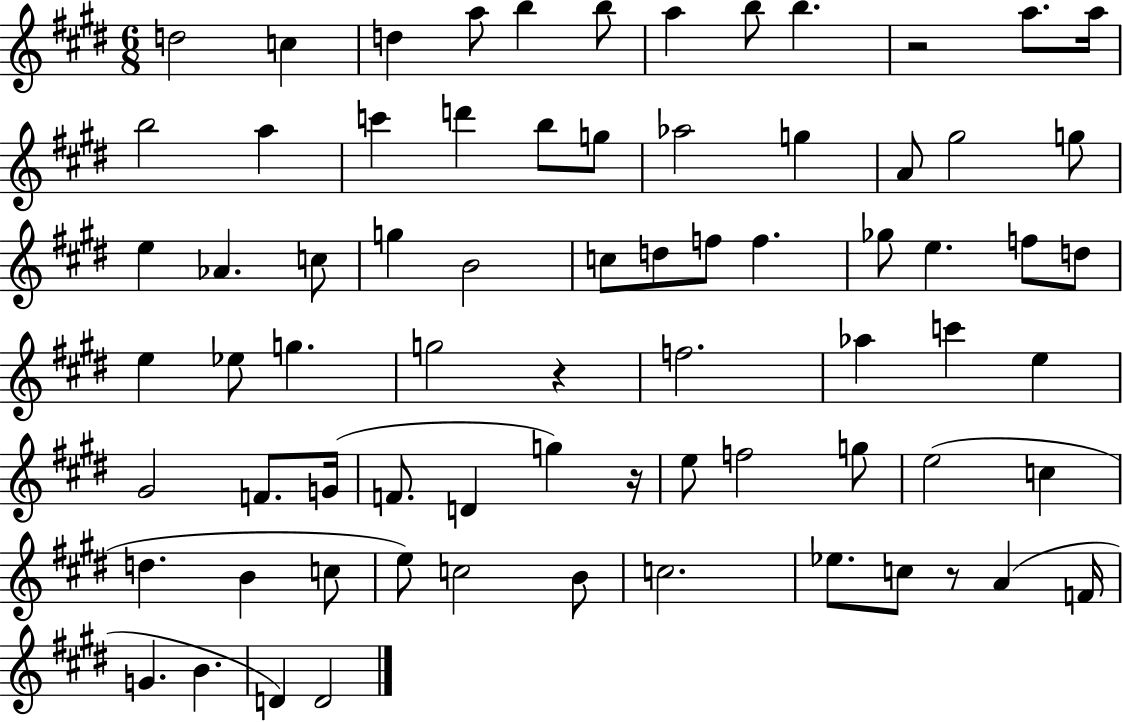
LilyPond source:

{
  \clef treble
  \numericTimeSignature
  \time 6/8
  \key e \major
  d''2 c''4 | d''4 a''8 b''4 b''8 | a''4 b''8 b''4. | r2 a''8. a''16 | \break b''2 a''4 | c'''4 d'''4 b''8 g''8 | aes''2 g''4 | a'8 gis''2 g''8 | \break e''4 aes'4. c''8 | g''4 b'2 | c''8 d''8 f''8 f''4. | ges''8 e''4. f''8 d''8 | \break e''4 ees''8 g''4. | g''2 r4 | f''2. | aes''4 c'''4 e''4 | \break gis'2 f'8. g'16( | f'8. d'4 g''4) r16 | e''8 f''2 g''8 | e''2( c''4 | \break d''4. b'4 c''8 | e''8) c''2 b'8 | c''2. | ees''8. c''8 r8 a'4( f'16 | \break g'4. b'4. | d'4) d'2 | \bar "|."
}